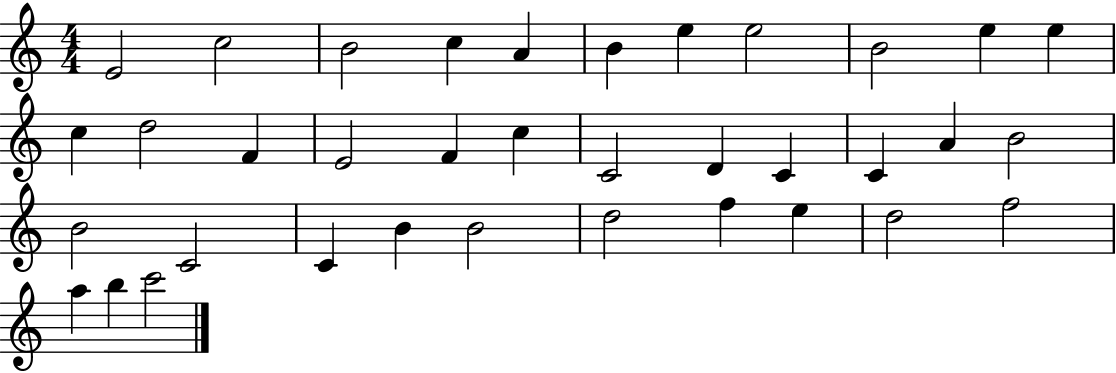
X:1
T:
M:4/4
L:1/8
K:C
E4 c4 | B4 c2 A2 | B2 e2 e4 | B4 e2 e2 |
c2 d4 F2 | E4 F2 c2 | C4 D2 C2 | C2 A2 B4 |
B4 C4 | C2 B2 B4 | d4 f2 e2 | d4 f4 |
a2 b2 c'4 |]